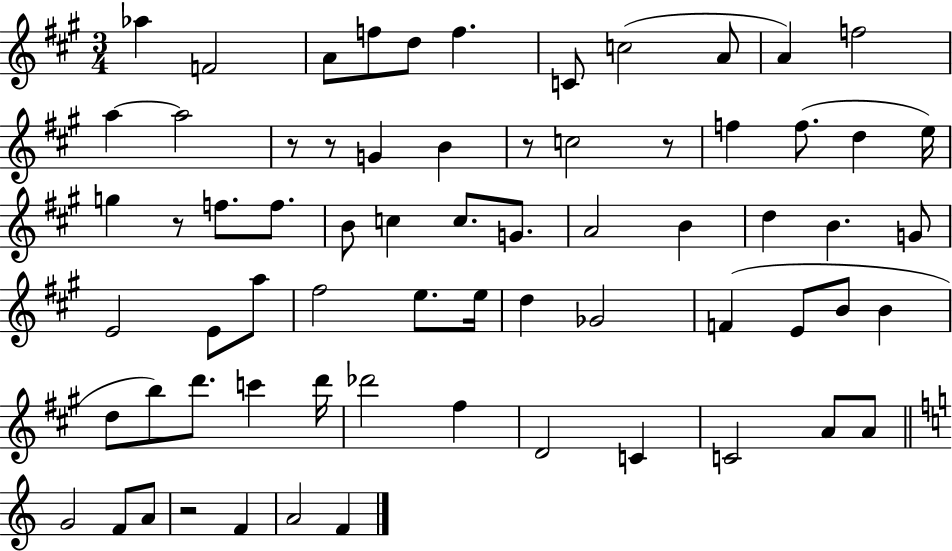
X:1
T:
M:3/4
L:1/8
K:A
_a2 =F4 | A =f d =f3 | =C (=c4 A | A2) =f4 |
a2- a4 | z z =G2 B2 | z =c4 z | =f2 (=f3/2 d2 e/2) |
=g2 z =f3/2 =f3/2 | B =c2 =c3/2 =G3/2 | A4 B2 | d2 B3 =G |
E4 E a | f4 e3/2 e/2 | d2 _G4 | (=F2 E B B2 |
d b) d'3/2 =c'2 d'/2 | _d'4 f2 | D4 =C2 | =C4 A A ||
K:C
G4 F A | z4 F2 | A4 F2 |]